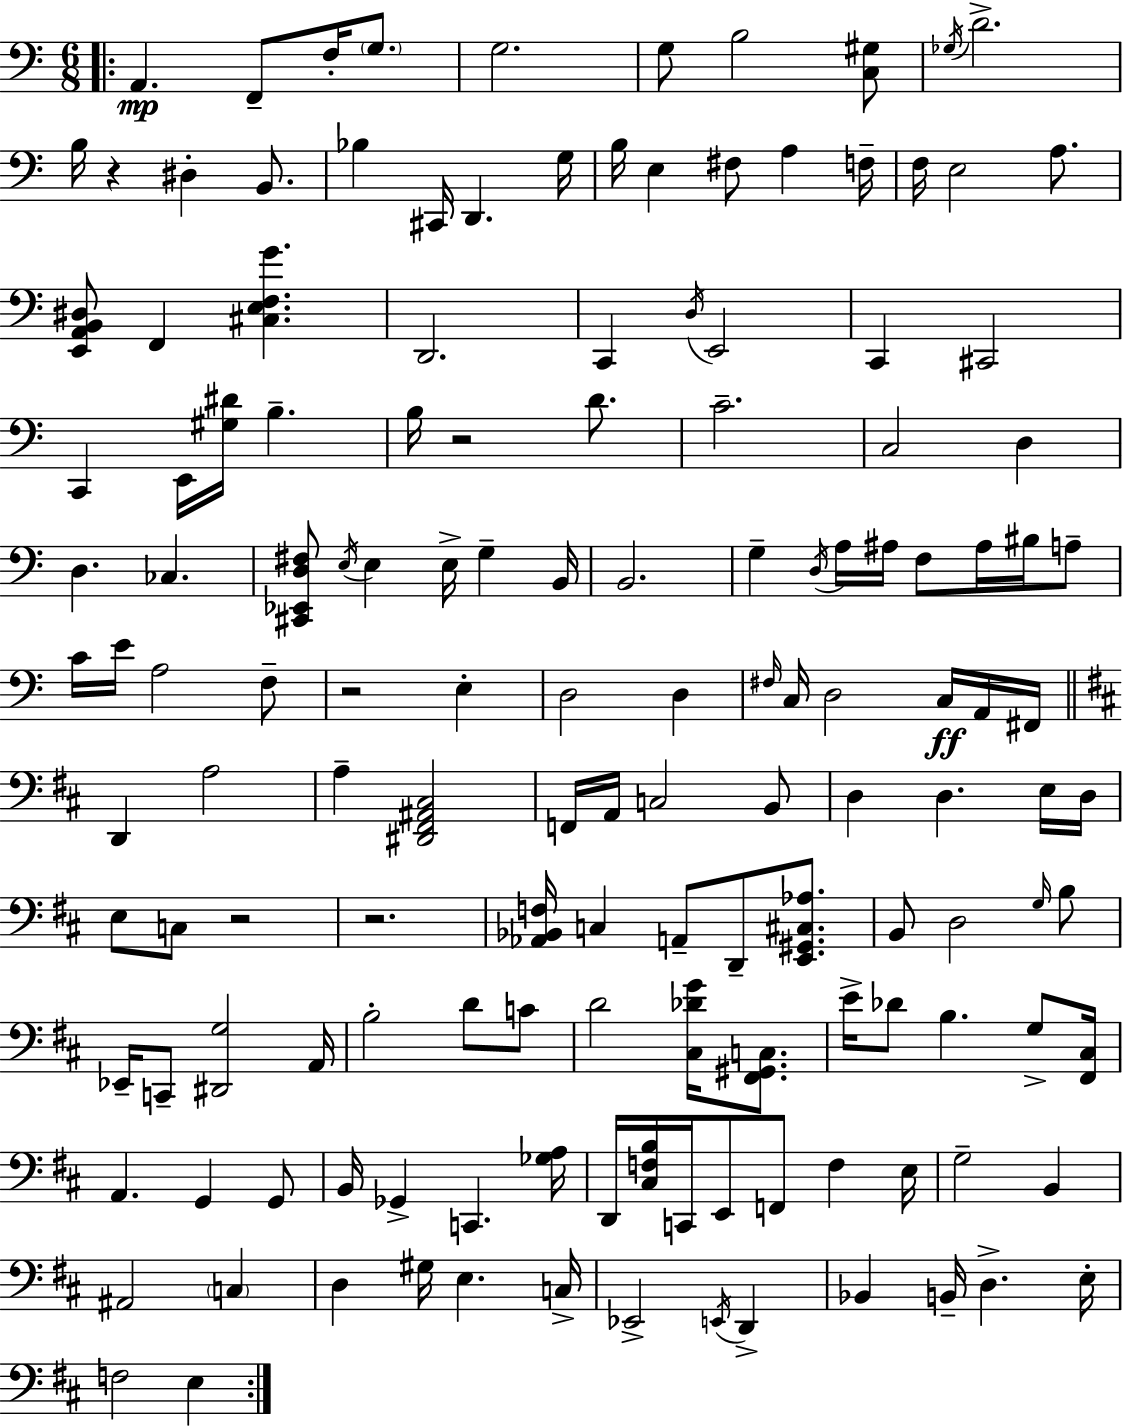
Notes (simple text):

A2/q. F2/e F3/s G3/e. G3/h. G3/e B3/h [C3,G#3]/e {Gb3/s} D4/h. B3/s R/q D#3/q B2/e. Bb3/q C#2/s D2/q. G3/s B3/s E3/q F#3/e A3/q F3/s F3/s E3/h A3/e. [E2,A2,B2,D#3]/e F2/q [C#3,E3,F3,G4]/q. D2/h. C2/q {D3/s} E2/h C2/q C#2/h C2/q E2/s [G#3,D#4]/s B3/q. B3/s R/h D4/e. C4/h. C3/h D3/q D3/q. Cb3/q. [C#2,Eb2,D3,F#3]/e {E3/s} E3/q E3/s G3/q B2/s B2/h. G3/q {D3/s} A3/s A#3/s F3/e A#3/s B#3/s A3/e C4/s E4/s A3/h F3/e R/h E3/q D3/h D3/q {F#3/s} C3/s D3/h C3/s A2/s F#2/s D2/q A3/h A3/q [D#2,F#2,A#2,C#3]/h F2/s A2/s C3/h B2/e D3/q D3/q. E3/s D3/s E3/e C3/e R/h R/h. [Ab2,Bb2,F3]/s C3/q A2/e D2/e [E2,G#2,C#3,Ab3]/e. B2/e D3/h {G3/s} B3/e Eb2/s C2/e [D#2,G3]/h A2/s B3/h D4/e C4/e D4/h [C#3,Db4,G4]/s [F#2,G#2,C3]/e. E4/s Db4/e B3/q. G3/e [F#2,C#3]/s A2/q. G2/q G2/e B2/s Gb2/q C2/q. [Gb3,A3]/s D2/s [C#3,F3,B3]/s C2/s E2/e F2/e F3/q E3/s G3/h B2/q A#2/h C3/q D3/q G#3/s E3/q. C3/s Eb2/h {E2/s} D2/q Bb2/q B2/s D3/q. E3/s F3/h E3/q